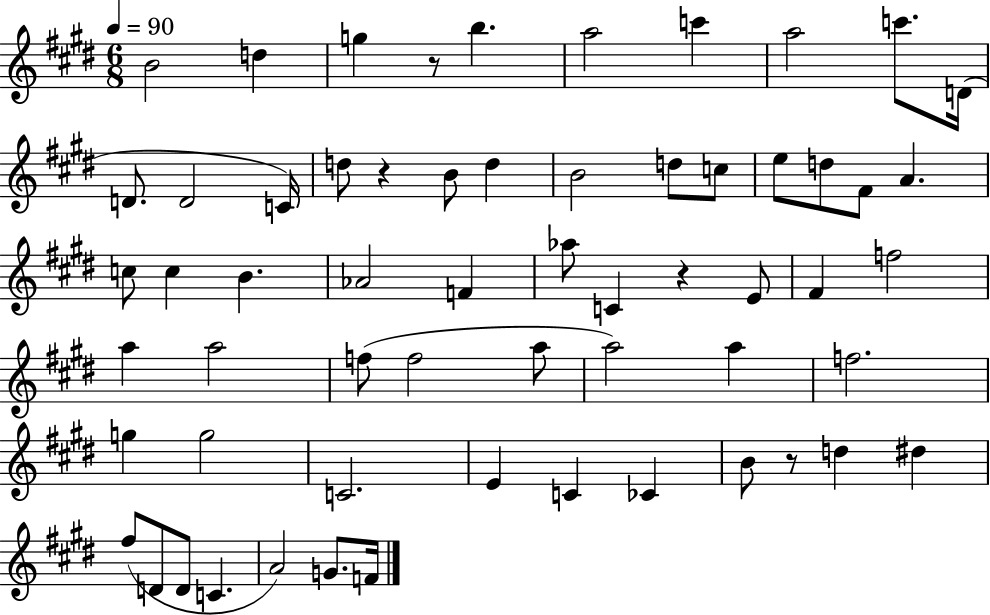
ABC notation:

X:1
T:
M:6/8
L:1/8
Q:1/4=90
K:E
B4 =d2 | =g2 z b3 | a4 =c'2 | a4 =c'3/2 (=D/2 |
=D3/2 =D4 =C/2) | =d z2 B =d2 | B4 =d =c | e =d F A3 |
=c =c2 B3 | _A4 =F2 | _a =C2 z2 E | F2 =f4 |
a2 a4 | (=f =f4 a | a4) a2 | =f6 |
=g2 =g4 | =C6 | E2 =C2 _C2 | B z =d2 ^d2 |
(f =D =D =C3 | A4) =G3/2 =F/2 |]